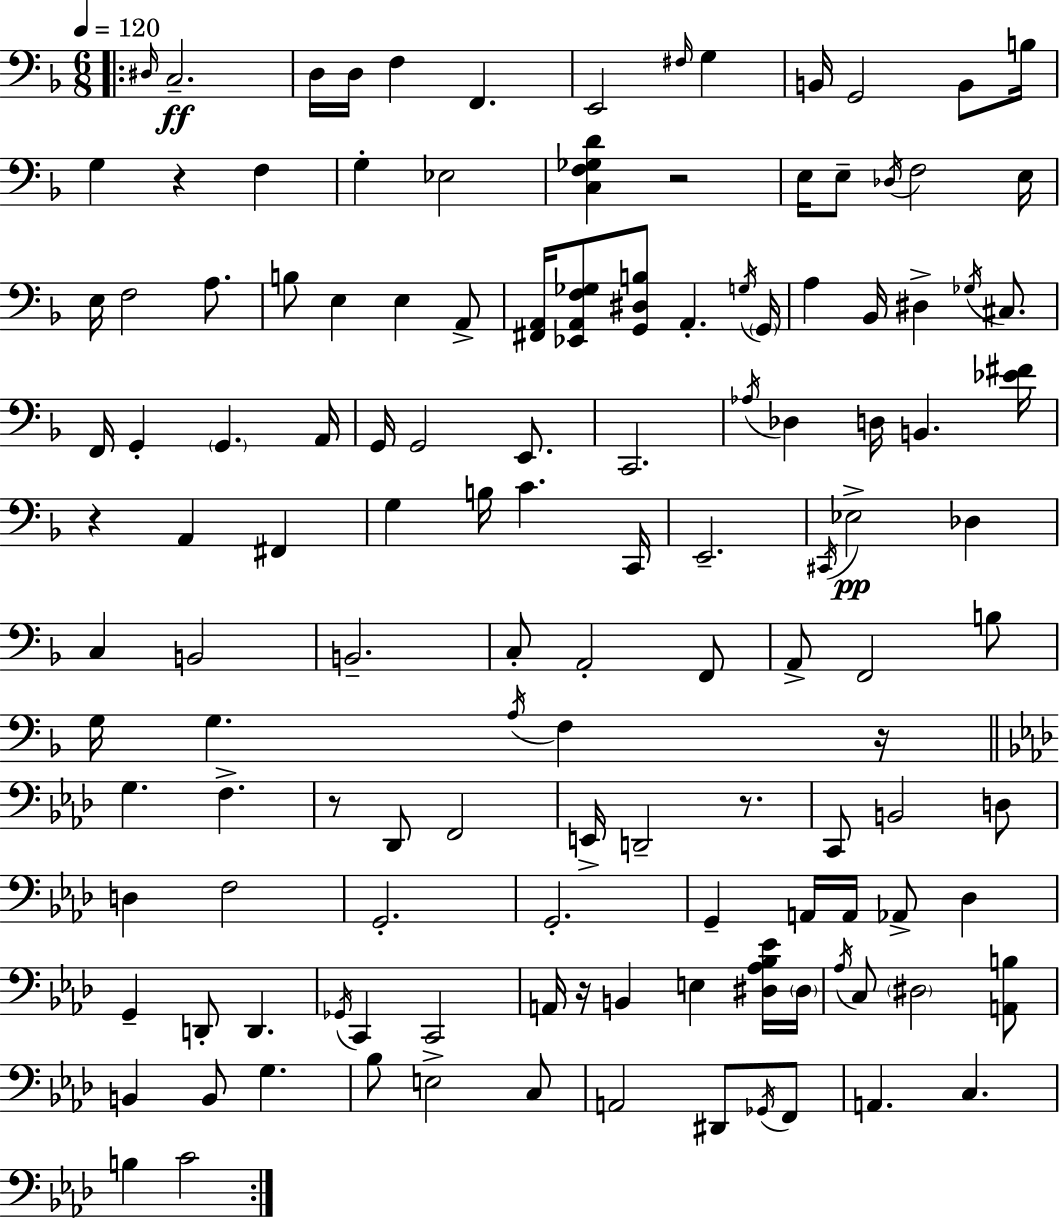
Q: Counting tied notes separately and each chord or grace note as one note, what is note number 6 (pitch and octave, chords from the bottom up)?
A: F2